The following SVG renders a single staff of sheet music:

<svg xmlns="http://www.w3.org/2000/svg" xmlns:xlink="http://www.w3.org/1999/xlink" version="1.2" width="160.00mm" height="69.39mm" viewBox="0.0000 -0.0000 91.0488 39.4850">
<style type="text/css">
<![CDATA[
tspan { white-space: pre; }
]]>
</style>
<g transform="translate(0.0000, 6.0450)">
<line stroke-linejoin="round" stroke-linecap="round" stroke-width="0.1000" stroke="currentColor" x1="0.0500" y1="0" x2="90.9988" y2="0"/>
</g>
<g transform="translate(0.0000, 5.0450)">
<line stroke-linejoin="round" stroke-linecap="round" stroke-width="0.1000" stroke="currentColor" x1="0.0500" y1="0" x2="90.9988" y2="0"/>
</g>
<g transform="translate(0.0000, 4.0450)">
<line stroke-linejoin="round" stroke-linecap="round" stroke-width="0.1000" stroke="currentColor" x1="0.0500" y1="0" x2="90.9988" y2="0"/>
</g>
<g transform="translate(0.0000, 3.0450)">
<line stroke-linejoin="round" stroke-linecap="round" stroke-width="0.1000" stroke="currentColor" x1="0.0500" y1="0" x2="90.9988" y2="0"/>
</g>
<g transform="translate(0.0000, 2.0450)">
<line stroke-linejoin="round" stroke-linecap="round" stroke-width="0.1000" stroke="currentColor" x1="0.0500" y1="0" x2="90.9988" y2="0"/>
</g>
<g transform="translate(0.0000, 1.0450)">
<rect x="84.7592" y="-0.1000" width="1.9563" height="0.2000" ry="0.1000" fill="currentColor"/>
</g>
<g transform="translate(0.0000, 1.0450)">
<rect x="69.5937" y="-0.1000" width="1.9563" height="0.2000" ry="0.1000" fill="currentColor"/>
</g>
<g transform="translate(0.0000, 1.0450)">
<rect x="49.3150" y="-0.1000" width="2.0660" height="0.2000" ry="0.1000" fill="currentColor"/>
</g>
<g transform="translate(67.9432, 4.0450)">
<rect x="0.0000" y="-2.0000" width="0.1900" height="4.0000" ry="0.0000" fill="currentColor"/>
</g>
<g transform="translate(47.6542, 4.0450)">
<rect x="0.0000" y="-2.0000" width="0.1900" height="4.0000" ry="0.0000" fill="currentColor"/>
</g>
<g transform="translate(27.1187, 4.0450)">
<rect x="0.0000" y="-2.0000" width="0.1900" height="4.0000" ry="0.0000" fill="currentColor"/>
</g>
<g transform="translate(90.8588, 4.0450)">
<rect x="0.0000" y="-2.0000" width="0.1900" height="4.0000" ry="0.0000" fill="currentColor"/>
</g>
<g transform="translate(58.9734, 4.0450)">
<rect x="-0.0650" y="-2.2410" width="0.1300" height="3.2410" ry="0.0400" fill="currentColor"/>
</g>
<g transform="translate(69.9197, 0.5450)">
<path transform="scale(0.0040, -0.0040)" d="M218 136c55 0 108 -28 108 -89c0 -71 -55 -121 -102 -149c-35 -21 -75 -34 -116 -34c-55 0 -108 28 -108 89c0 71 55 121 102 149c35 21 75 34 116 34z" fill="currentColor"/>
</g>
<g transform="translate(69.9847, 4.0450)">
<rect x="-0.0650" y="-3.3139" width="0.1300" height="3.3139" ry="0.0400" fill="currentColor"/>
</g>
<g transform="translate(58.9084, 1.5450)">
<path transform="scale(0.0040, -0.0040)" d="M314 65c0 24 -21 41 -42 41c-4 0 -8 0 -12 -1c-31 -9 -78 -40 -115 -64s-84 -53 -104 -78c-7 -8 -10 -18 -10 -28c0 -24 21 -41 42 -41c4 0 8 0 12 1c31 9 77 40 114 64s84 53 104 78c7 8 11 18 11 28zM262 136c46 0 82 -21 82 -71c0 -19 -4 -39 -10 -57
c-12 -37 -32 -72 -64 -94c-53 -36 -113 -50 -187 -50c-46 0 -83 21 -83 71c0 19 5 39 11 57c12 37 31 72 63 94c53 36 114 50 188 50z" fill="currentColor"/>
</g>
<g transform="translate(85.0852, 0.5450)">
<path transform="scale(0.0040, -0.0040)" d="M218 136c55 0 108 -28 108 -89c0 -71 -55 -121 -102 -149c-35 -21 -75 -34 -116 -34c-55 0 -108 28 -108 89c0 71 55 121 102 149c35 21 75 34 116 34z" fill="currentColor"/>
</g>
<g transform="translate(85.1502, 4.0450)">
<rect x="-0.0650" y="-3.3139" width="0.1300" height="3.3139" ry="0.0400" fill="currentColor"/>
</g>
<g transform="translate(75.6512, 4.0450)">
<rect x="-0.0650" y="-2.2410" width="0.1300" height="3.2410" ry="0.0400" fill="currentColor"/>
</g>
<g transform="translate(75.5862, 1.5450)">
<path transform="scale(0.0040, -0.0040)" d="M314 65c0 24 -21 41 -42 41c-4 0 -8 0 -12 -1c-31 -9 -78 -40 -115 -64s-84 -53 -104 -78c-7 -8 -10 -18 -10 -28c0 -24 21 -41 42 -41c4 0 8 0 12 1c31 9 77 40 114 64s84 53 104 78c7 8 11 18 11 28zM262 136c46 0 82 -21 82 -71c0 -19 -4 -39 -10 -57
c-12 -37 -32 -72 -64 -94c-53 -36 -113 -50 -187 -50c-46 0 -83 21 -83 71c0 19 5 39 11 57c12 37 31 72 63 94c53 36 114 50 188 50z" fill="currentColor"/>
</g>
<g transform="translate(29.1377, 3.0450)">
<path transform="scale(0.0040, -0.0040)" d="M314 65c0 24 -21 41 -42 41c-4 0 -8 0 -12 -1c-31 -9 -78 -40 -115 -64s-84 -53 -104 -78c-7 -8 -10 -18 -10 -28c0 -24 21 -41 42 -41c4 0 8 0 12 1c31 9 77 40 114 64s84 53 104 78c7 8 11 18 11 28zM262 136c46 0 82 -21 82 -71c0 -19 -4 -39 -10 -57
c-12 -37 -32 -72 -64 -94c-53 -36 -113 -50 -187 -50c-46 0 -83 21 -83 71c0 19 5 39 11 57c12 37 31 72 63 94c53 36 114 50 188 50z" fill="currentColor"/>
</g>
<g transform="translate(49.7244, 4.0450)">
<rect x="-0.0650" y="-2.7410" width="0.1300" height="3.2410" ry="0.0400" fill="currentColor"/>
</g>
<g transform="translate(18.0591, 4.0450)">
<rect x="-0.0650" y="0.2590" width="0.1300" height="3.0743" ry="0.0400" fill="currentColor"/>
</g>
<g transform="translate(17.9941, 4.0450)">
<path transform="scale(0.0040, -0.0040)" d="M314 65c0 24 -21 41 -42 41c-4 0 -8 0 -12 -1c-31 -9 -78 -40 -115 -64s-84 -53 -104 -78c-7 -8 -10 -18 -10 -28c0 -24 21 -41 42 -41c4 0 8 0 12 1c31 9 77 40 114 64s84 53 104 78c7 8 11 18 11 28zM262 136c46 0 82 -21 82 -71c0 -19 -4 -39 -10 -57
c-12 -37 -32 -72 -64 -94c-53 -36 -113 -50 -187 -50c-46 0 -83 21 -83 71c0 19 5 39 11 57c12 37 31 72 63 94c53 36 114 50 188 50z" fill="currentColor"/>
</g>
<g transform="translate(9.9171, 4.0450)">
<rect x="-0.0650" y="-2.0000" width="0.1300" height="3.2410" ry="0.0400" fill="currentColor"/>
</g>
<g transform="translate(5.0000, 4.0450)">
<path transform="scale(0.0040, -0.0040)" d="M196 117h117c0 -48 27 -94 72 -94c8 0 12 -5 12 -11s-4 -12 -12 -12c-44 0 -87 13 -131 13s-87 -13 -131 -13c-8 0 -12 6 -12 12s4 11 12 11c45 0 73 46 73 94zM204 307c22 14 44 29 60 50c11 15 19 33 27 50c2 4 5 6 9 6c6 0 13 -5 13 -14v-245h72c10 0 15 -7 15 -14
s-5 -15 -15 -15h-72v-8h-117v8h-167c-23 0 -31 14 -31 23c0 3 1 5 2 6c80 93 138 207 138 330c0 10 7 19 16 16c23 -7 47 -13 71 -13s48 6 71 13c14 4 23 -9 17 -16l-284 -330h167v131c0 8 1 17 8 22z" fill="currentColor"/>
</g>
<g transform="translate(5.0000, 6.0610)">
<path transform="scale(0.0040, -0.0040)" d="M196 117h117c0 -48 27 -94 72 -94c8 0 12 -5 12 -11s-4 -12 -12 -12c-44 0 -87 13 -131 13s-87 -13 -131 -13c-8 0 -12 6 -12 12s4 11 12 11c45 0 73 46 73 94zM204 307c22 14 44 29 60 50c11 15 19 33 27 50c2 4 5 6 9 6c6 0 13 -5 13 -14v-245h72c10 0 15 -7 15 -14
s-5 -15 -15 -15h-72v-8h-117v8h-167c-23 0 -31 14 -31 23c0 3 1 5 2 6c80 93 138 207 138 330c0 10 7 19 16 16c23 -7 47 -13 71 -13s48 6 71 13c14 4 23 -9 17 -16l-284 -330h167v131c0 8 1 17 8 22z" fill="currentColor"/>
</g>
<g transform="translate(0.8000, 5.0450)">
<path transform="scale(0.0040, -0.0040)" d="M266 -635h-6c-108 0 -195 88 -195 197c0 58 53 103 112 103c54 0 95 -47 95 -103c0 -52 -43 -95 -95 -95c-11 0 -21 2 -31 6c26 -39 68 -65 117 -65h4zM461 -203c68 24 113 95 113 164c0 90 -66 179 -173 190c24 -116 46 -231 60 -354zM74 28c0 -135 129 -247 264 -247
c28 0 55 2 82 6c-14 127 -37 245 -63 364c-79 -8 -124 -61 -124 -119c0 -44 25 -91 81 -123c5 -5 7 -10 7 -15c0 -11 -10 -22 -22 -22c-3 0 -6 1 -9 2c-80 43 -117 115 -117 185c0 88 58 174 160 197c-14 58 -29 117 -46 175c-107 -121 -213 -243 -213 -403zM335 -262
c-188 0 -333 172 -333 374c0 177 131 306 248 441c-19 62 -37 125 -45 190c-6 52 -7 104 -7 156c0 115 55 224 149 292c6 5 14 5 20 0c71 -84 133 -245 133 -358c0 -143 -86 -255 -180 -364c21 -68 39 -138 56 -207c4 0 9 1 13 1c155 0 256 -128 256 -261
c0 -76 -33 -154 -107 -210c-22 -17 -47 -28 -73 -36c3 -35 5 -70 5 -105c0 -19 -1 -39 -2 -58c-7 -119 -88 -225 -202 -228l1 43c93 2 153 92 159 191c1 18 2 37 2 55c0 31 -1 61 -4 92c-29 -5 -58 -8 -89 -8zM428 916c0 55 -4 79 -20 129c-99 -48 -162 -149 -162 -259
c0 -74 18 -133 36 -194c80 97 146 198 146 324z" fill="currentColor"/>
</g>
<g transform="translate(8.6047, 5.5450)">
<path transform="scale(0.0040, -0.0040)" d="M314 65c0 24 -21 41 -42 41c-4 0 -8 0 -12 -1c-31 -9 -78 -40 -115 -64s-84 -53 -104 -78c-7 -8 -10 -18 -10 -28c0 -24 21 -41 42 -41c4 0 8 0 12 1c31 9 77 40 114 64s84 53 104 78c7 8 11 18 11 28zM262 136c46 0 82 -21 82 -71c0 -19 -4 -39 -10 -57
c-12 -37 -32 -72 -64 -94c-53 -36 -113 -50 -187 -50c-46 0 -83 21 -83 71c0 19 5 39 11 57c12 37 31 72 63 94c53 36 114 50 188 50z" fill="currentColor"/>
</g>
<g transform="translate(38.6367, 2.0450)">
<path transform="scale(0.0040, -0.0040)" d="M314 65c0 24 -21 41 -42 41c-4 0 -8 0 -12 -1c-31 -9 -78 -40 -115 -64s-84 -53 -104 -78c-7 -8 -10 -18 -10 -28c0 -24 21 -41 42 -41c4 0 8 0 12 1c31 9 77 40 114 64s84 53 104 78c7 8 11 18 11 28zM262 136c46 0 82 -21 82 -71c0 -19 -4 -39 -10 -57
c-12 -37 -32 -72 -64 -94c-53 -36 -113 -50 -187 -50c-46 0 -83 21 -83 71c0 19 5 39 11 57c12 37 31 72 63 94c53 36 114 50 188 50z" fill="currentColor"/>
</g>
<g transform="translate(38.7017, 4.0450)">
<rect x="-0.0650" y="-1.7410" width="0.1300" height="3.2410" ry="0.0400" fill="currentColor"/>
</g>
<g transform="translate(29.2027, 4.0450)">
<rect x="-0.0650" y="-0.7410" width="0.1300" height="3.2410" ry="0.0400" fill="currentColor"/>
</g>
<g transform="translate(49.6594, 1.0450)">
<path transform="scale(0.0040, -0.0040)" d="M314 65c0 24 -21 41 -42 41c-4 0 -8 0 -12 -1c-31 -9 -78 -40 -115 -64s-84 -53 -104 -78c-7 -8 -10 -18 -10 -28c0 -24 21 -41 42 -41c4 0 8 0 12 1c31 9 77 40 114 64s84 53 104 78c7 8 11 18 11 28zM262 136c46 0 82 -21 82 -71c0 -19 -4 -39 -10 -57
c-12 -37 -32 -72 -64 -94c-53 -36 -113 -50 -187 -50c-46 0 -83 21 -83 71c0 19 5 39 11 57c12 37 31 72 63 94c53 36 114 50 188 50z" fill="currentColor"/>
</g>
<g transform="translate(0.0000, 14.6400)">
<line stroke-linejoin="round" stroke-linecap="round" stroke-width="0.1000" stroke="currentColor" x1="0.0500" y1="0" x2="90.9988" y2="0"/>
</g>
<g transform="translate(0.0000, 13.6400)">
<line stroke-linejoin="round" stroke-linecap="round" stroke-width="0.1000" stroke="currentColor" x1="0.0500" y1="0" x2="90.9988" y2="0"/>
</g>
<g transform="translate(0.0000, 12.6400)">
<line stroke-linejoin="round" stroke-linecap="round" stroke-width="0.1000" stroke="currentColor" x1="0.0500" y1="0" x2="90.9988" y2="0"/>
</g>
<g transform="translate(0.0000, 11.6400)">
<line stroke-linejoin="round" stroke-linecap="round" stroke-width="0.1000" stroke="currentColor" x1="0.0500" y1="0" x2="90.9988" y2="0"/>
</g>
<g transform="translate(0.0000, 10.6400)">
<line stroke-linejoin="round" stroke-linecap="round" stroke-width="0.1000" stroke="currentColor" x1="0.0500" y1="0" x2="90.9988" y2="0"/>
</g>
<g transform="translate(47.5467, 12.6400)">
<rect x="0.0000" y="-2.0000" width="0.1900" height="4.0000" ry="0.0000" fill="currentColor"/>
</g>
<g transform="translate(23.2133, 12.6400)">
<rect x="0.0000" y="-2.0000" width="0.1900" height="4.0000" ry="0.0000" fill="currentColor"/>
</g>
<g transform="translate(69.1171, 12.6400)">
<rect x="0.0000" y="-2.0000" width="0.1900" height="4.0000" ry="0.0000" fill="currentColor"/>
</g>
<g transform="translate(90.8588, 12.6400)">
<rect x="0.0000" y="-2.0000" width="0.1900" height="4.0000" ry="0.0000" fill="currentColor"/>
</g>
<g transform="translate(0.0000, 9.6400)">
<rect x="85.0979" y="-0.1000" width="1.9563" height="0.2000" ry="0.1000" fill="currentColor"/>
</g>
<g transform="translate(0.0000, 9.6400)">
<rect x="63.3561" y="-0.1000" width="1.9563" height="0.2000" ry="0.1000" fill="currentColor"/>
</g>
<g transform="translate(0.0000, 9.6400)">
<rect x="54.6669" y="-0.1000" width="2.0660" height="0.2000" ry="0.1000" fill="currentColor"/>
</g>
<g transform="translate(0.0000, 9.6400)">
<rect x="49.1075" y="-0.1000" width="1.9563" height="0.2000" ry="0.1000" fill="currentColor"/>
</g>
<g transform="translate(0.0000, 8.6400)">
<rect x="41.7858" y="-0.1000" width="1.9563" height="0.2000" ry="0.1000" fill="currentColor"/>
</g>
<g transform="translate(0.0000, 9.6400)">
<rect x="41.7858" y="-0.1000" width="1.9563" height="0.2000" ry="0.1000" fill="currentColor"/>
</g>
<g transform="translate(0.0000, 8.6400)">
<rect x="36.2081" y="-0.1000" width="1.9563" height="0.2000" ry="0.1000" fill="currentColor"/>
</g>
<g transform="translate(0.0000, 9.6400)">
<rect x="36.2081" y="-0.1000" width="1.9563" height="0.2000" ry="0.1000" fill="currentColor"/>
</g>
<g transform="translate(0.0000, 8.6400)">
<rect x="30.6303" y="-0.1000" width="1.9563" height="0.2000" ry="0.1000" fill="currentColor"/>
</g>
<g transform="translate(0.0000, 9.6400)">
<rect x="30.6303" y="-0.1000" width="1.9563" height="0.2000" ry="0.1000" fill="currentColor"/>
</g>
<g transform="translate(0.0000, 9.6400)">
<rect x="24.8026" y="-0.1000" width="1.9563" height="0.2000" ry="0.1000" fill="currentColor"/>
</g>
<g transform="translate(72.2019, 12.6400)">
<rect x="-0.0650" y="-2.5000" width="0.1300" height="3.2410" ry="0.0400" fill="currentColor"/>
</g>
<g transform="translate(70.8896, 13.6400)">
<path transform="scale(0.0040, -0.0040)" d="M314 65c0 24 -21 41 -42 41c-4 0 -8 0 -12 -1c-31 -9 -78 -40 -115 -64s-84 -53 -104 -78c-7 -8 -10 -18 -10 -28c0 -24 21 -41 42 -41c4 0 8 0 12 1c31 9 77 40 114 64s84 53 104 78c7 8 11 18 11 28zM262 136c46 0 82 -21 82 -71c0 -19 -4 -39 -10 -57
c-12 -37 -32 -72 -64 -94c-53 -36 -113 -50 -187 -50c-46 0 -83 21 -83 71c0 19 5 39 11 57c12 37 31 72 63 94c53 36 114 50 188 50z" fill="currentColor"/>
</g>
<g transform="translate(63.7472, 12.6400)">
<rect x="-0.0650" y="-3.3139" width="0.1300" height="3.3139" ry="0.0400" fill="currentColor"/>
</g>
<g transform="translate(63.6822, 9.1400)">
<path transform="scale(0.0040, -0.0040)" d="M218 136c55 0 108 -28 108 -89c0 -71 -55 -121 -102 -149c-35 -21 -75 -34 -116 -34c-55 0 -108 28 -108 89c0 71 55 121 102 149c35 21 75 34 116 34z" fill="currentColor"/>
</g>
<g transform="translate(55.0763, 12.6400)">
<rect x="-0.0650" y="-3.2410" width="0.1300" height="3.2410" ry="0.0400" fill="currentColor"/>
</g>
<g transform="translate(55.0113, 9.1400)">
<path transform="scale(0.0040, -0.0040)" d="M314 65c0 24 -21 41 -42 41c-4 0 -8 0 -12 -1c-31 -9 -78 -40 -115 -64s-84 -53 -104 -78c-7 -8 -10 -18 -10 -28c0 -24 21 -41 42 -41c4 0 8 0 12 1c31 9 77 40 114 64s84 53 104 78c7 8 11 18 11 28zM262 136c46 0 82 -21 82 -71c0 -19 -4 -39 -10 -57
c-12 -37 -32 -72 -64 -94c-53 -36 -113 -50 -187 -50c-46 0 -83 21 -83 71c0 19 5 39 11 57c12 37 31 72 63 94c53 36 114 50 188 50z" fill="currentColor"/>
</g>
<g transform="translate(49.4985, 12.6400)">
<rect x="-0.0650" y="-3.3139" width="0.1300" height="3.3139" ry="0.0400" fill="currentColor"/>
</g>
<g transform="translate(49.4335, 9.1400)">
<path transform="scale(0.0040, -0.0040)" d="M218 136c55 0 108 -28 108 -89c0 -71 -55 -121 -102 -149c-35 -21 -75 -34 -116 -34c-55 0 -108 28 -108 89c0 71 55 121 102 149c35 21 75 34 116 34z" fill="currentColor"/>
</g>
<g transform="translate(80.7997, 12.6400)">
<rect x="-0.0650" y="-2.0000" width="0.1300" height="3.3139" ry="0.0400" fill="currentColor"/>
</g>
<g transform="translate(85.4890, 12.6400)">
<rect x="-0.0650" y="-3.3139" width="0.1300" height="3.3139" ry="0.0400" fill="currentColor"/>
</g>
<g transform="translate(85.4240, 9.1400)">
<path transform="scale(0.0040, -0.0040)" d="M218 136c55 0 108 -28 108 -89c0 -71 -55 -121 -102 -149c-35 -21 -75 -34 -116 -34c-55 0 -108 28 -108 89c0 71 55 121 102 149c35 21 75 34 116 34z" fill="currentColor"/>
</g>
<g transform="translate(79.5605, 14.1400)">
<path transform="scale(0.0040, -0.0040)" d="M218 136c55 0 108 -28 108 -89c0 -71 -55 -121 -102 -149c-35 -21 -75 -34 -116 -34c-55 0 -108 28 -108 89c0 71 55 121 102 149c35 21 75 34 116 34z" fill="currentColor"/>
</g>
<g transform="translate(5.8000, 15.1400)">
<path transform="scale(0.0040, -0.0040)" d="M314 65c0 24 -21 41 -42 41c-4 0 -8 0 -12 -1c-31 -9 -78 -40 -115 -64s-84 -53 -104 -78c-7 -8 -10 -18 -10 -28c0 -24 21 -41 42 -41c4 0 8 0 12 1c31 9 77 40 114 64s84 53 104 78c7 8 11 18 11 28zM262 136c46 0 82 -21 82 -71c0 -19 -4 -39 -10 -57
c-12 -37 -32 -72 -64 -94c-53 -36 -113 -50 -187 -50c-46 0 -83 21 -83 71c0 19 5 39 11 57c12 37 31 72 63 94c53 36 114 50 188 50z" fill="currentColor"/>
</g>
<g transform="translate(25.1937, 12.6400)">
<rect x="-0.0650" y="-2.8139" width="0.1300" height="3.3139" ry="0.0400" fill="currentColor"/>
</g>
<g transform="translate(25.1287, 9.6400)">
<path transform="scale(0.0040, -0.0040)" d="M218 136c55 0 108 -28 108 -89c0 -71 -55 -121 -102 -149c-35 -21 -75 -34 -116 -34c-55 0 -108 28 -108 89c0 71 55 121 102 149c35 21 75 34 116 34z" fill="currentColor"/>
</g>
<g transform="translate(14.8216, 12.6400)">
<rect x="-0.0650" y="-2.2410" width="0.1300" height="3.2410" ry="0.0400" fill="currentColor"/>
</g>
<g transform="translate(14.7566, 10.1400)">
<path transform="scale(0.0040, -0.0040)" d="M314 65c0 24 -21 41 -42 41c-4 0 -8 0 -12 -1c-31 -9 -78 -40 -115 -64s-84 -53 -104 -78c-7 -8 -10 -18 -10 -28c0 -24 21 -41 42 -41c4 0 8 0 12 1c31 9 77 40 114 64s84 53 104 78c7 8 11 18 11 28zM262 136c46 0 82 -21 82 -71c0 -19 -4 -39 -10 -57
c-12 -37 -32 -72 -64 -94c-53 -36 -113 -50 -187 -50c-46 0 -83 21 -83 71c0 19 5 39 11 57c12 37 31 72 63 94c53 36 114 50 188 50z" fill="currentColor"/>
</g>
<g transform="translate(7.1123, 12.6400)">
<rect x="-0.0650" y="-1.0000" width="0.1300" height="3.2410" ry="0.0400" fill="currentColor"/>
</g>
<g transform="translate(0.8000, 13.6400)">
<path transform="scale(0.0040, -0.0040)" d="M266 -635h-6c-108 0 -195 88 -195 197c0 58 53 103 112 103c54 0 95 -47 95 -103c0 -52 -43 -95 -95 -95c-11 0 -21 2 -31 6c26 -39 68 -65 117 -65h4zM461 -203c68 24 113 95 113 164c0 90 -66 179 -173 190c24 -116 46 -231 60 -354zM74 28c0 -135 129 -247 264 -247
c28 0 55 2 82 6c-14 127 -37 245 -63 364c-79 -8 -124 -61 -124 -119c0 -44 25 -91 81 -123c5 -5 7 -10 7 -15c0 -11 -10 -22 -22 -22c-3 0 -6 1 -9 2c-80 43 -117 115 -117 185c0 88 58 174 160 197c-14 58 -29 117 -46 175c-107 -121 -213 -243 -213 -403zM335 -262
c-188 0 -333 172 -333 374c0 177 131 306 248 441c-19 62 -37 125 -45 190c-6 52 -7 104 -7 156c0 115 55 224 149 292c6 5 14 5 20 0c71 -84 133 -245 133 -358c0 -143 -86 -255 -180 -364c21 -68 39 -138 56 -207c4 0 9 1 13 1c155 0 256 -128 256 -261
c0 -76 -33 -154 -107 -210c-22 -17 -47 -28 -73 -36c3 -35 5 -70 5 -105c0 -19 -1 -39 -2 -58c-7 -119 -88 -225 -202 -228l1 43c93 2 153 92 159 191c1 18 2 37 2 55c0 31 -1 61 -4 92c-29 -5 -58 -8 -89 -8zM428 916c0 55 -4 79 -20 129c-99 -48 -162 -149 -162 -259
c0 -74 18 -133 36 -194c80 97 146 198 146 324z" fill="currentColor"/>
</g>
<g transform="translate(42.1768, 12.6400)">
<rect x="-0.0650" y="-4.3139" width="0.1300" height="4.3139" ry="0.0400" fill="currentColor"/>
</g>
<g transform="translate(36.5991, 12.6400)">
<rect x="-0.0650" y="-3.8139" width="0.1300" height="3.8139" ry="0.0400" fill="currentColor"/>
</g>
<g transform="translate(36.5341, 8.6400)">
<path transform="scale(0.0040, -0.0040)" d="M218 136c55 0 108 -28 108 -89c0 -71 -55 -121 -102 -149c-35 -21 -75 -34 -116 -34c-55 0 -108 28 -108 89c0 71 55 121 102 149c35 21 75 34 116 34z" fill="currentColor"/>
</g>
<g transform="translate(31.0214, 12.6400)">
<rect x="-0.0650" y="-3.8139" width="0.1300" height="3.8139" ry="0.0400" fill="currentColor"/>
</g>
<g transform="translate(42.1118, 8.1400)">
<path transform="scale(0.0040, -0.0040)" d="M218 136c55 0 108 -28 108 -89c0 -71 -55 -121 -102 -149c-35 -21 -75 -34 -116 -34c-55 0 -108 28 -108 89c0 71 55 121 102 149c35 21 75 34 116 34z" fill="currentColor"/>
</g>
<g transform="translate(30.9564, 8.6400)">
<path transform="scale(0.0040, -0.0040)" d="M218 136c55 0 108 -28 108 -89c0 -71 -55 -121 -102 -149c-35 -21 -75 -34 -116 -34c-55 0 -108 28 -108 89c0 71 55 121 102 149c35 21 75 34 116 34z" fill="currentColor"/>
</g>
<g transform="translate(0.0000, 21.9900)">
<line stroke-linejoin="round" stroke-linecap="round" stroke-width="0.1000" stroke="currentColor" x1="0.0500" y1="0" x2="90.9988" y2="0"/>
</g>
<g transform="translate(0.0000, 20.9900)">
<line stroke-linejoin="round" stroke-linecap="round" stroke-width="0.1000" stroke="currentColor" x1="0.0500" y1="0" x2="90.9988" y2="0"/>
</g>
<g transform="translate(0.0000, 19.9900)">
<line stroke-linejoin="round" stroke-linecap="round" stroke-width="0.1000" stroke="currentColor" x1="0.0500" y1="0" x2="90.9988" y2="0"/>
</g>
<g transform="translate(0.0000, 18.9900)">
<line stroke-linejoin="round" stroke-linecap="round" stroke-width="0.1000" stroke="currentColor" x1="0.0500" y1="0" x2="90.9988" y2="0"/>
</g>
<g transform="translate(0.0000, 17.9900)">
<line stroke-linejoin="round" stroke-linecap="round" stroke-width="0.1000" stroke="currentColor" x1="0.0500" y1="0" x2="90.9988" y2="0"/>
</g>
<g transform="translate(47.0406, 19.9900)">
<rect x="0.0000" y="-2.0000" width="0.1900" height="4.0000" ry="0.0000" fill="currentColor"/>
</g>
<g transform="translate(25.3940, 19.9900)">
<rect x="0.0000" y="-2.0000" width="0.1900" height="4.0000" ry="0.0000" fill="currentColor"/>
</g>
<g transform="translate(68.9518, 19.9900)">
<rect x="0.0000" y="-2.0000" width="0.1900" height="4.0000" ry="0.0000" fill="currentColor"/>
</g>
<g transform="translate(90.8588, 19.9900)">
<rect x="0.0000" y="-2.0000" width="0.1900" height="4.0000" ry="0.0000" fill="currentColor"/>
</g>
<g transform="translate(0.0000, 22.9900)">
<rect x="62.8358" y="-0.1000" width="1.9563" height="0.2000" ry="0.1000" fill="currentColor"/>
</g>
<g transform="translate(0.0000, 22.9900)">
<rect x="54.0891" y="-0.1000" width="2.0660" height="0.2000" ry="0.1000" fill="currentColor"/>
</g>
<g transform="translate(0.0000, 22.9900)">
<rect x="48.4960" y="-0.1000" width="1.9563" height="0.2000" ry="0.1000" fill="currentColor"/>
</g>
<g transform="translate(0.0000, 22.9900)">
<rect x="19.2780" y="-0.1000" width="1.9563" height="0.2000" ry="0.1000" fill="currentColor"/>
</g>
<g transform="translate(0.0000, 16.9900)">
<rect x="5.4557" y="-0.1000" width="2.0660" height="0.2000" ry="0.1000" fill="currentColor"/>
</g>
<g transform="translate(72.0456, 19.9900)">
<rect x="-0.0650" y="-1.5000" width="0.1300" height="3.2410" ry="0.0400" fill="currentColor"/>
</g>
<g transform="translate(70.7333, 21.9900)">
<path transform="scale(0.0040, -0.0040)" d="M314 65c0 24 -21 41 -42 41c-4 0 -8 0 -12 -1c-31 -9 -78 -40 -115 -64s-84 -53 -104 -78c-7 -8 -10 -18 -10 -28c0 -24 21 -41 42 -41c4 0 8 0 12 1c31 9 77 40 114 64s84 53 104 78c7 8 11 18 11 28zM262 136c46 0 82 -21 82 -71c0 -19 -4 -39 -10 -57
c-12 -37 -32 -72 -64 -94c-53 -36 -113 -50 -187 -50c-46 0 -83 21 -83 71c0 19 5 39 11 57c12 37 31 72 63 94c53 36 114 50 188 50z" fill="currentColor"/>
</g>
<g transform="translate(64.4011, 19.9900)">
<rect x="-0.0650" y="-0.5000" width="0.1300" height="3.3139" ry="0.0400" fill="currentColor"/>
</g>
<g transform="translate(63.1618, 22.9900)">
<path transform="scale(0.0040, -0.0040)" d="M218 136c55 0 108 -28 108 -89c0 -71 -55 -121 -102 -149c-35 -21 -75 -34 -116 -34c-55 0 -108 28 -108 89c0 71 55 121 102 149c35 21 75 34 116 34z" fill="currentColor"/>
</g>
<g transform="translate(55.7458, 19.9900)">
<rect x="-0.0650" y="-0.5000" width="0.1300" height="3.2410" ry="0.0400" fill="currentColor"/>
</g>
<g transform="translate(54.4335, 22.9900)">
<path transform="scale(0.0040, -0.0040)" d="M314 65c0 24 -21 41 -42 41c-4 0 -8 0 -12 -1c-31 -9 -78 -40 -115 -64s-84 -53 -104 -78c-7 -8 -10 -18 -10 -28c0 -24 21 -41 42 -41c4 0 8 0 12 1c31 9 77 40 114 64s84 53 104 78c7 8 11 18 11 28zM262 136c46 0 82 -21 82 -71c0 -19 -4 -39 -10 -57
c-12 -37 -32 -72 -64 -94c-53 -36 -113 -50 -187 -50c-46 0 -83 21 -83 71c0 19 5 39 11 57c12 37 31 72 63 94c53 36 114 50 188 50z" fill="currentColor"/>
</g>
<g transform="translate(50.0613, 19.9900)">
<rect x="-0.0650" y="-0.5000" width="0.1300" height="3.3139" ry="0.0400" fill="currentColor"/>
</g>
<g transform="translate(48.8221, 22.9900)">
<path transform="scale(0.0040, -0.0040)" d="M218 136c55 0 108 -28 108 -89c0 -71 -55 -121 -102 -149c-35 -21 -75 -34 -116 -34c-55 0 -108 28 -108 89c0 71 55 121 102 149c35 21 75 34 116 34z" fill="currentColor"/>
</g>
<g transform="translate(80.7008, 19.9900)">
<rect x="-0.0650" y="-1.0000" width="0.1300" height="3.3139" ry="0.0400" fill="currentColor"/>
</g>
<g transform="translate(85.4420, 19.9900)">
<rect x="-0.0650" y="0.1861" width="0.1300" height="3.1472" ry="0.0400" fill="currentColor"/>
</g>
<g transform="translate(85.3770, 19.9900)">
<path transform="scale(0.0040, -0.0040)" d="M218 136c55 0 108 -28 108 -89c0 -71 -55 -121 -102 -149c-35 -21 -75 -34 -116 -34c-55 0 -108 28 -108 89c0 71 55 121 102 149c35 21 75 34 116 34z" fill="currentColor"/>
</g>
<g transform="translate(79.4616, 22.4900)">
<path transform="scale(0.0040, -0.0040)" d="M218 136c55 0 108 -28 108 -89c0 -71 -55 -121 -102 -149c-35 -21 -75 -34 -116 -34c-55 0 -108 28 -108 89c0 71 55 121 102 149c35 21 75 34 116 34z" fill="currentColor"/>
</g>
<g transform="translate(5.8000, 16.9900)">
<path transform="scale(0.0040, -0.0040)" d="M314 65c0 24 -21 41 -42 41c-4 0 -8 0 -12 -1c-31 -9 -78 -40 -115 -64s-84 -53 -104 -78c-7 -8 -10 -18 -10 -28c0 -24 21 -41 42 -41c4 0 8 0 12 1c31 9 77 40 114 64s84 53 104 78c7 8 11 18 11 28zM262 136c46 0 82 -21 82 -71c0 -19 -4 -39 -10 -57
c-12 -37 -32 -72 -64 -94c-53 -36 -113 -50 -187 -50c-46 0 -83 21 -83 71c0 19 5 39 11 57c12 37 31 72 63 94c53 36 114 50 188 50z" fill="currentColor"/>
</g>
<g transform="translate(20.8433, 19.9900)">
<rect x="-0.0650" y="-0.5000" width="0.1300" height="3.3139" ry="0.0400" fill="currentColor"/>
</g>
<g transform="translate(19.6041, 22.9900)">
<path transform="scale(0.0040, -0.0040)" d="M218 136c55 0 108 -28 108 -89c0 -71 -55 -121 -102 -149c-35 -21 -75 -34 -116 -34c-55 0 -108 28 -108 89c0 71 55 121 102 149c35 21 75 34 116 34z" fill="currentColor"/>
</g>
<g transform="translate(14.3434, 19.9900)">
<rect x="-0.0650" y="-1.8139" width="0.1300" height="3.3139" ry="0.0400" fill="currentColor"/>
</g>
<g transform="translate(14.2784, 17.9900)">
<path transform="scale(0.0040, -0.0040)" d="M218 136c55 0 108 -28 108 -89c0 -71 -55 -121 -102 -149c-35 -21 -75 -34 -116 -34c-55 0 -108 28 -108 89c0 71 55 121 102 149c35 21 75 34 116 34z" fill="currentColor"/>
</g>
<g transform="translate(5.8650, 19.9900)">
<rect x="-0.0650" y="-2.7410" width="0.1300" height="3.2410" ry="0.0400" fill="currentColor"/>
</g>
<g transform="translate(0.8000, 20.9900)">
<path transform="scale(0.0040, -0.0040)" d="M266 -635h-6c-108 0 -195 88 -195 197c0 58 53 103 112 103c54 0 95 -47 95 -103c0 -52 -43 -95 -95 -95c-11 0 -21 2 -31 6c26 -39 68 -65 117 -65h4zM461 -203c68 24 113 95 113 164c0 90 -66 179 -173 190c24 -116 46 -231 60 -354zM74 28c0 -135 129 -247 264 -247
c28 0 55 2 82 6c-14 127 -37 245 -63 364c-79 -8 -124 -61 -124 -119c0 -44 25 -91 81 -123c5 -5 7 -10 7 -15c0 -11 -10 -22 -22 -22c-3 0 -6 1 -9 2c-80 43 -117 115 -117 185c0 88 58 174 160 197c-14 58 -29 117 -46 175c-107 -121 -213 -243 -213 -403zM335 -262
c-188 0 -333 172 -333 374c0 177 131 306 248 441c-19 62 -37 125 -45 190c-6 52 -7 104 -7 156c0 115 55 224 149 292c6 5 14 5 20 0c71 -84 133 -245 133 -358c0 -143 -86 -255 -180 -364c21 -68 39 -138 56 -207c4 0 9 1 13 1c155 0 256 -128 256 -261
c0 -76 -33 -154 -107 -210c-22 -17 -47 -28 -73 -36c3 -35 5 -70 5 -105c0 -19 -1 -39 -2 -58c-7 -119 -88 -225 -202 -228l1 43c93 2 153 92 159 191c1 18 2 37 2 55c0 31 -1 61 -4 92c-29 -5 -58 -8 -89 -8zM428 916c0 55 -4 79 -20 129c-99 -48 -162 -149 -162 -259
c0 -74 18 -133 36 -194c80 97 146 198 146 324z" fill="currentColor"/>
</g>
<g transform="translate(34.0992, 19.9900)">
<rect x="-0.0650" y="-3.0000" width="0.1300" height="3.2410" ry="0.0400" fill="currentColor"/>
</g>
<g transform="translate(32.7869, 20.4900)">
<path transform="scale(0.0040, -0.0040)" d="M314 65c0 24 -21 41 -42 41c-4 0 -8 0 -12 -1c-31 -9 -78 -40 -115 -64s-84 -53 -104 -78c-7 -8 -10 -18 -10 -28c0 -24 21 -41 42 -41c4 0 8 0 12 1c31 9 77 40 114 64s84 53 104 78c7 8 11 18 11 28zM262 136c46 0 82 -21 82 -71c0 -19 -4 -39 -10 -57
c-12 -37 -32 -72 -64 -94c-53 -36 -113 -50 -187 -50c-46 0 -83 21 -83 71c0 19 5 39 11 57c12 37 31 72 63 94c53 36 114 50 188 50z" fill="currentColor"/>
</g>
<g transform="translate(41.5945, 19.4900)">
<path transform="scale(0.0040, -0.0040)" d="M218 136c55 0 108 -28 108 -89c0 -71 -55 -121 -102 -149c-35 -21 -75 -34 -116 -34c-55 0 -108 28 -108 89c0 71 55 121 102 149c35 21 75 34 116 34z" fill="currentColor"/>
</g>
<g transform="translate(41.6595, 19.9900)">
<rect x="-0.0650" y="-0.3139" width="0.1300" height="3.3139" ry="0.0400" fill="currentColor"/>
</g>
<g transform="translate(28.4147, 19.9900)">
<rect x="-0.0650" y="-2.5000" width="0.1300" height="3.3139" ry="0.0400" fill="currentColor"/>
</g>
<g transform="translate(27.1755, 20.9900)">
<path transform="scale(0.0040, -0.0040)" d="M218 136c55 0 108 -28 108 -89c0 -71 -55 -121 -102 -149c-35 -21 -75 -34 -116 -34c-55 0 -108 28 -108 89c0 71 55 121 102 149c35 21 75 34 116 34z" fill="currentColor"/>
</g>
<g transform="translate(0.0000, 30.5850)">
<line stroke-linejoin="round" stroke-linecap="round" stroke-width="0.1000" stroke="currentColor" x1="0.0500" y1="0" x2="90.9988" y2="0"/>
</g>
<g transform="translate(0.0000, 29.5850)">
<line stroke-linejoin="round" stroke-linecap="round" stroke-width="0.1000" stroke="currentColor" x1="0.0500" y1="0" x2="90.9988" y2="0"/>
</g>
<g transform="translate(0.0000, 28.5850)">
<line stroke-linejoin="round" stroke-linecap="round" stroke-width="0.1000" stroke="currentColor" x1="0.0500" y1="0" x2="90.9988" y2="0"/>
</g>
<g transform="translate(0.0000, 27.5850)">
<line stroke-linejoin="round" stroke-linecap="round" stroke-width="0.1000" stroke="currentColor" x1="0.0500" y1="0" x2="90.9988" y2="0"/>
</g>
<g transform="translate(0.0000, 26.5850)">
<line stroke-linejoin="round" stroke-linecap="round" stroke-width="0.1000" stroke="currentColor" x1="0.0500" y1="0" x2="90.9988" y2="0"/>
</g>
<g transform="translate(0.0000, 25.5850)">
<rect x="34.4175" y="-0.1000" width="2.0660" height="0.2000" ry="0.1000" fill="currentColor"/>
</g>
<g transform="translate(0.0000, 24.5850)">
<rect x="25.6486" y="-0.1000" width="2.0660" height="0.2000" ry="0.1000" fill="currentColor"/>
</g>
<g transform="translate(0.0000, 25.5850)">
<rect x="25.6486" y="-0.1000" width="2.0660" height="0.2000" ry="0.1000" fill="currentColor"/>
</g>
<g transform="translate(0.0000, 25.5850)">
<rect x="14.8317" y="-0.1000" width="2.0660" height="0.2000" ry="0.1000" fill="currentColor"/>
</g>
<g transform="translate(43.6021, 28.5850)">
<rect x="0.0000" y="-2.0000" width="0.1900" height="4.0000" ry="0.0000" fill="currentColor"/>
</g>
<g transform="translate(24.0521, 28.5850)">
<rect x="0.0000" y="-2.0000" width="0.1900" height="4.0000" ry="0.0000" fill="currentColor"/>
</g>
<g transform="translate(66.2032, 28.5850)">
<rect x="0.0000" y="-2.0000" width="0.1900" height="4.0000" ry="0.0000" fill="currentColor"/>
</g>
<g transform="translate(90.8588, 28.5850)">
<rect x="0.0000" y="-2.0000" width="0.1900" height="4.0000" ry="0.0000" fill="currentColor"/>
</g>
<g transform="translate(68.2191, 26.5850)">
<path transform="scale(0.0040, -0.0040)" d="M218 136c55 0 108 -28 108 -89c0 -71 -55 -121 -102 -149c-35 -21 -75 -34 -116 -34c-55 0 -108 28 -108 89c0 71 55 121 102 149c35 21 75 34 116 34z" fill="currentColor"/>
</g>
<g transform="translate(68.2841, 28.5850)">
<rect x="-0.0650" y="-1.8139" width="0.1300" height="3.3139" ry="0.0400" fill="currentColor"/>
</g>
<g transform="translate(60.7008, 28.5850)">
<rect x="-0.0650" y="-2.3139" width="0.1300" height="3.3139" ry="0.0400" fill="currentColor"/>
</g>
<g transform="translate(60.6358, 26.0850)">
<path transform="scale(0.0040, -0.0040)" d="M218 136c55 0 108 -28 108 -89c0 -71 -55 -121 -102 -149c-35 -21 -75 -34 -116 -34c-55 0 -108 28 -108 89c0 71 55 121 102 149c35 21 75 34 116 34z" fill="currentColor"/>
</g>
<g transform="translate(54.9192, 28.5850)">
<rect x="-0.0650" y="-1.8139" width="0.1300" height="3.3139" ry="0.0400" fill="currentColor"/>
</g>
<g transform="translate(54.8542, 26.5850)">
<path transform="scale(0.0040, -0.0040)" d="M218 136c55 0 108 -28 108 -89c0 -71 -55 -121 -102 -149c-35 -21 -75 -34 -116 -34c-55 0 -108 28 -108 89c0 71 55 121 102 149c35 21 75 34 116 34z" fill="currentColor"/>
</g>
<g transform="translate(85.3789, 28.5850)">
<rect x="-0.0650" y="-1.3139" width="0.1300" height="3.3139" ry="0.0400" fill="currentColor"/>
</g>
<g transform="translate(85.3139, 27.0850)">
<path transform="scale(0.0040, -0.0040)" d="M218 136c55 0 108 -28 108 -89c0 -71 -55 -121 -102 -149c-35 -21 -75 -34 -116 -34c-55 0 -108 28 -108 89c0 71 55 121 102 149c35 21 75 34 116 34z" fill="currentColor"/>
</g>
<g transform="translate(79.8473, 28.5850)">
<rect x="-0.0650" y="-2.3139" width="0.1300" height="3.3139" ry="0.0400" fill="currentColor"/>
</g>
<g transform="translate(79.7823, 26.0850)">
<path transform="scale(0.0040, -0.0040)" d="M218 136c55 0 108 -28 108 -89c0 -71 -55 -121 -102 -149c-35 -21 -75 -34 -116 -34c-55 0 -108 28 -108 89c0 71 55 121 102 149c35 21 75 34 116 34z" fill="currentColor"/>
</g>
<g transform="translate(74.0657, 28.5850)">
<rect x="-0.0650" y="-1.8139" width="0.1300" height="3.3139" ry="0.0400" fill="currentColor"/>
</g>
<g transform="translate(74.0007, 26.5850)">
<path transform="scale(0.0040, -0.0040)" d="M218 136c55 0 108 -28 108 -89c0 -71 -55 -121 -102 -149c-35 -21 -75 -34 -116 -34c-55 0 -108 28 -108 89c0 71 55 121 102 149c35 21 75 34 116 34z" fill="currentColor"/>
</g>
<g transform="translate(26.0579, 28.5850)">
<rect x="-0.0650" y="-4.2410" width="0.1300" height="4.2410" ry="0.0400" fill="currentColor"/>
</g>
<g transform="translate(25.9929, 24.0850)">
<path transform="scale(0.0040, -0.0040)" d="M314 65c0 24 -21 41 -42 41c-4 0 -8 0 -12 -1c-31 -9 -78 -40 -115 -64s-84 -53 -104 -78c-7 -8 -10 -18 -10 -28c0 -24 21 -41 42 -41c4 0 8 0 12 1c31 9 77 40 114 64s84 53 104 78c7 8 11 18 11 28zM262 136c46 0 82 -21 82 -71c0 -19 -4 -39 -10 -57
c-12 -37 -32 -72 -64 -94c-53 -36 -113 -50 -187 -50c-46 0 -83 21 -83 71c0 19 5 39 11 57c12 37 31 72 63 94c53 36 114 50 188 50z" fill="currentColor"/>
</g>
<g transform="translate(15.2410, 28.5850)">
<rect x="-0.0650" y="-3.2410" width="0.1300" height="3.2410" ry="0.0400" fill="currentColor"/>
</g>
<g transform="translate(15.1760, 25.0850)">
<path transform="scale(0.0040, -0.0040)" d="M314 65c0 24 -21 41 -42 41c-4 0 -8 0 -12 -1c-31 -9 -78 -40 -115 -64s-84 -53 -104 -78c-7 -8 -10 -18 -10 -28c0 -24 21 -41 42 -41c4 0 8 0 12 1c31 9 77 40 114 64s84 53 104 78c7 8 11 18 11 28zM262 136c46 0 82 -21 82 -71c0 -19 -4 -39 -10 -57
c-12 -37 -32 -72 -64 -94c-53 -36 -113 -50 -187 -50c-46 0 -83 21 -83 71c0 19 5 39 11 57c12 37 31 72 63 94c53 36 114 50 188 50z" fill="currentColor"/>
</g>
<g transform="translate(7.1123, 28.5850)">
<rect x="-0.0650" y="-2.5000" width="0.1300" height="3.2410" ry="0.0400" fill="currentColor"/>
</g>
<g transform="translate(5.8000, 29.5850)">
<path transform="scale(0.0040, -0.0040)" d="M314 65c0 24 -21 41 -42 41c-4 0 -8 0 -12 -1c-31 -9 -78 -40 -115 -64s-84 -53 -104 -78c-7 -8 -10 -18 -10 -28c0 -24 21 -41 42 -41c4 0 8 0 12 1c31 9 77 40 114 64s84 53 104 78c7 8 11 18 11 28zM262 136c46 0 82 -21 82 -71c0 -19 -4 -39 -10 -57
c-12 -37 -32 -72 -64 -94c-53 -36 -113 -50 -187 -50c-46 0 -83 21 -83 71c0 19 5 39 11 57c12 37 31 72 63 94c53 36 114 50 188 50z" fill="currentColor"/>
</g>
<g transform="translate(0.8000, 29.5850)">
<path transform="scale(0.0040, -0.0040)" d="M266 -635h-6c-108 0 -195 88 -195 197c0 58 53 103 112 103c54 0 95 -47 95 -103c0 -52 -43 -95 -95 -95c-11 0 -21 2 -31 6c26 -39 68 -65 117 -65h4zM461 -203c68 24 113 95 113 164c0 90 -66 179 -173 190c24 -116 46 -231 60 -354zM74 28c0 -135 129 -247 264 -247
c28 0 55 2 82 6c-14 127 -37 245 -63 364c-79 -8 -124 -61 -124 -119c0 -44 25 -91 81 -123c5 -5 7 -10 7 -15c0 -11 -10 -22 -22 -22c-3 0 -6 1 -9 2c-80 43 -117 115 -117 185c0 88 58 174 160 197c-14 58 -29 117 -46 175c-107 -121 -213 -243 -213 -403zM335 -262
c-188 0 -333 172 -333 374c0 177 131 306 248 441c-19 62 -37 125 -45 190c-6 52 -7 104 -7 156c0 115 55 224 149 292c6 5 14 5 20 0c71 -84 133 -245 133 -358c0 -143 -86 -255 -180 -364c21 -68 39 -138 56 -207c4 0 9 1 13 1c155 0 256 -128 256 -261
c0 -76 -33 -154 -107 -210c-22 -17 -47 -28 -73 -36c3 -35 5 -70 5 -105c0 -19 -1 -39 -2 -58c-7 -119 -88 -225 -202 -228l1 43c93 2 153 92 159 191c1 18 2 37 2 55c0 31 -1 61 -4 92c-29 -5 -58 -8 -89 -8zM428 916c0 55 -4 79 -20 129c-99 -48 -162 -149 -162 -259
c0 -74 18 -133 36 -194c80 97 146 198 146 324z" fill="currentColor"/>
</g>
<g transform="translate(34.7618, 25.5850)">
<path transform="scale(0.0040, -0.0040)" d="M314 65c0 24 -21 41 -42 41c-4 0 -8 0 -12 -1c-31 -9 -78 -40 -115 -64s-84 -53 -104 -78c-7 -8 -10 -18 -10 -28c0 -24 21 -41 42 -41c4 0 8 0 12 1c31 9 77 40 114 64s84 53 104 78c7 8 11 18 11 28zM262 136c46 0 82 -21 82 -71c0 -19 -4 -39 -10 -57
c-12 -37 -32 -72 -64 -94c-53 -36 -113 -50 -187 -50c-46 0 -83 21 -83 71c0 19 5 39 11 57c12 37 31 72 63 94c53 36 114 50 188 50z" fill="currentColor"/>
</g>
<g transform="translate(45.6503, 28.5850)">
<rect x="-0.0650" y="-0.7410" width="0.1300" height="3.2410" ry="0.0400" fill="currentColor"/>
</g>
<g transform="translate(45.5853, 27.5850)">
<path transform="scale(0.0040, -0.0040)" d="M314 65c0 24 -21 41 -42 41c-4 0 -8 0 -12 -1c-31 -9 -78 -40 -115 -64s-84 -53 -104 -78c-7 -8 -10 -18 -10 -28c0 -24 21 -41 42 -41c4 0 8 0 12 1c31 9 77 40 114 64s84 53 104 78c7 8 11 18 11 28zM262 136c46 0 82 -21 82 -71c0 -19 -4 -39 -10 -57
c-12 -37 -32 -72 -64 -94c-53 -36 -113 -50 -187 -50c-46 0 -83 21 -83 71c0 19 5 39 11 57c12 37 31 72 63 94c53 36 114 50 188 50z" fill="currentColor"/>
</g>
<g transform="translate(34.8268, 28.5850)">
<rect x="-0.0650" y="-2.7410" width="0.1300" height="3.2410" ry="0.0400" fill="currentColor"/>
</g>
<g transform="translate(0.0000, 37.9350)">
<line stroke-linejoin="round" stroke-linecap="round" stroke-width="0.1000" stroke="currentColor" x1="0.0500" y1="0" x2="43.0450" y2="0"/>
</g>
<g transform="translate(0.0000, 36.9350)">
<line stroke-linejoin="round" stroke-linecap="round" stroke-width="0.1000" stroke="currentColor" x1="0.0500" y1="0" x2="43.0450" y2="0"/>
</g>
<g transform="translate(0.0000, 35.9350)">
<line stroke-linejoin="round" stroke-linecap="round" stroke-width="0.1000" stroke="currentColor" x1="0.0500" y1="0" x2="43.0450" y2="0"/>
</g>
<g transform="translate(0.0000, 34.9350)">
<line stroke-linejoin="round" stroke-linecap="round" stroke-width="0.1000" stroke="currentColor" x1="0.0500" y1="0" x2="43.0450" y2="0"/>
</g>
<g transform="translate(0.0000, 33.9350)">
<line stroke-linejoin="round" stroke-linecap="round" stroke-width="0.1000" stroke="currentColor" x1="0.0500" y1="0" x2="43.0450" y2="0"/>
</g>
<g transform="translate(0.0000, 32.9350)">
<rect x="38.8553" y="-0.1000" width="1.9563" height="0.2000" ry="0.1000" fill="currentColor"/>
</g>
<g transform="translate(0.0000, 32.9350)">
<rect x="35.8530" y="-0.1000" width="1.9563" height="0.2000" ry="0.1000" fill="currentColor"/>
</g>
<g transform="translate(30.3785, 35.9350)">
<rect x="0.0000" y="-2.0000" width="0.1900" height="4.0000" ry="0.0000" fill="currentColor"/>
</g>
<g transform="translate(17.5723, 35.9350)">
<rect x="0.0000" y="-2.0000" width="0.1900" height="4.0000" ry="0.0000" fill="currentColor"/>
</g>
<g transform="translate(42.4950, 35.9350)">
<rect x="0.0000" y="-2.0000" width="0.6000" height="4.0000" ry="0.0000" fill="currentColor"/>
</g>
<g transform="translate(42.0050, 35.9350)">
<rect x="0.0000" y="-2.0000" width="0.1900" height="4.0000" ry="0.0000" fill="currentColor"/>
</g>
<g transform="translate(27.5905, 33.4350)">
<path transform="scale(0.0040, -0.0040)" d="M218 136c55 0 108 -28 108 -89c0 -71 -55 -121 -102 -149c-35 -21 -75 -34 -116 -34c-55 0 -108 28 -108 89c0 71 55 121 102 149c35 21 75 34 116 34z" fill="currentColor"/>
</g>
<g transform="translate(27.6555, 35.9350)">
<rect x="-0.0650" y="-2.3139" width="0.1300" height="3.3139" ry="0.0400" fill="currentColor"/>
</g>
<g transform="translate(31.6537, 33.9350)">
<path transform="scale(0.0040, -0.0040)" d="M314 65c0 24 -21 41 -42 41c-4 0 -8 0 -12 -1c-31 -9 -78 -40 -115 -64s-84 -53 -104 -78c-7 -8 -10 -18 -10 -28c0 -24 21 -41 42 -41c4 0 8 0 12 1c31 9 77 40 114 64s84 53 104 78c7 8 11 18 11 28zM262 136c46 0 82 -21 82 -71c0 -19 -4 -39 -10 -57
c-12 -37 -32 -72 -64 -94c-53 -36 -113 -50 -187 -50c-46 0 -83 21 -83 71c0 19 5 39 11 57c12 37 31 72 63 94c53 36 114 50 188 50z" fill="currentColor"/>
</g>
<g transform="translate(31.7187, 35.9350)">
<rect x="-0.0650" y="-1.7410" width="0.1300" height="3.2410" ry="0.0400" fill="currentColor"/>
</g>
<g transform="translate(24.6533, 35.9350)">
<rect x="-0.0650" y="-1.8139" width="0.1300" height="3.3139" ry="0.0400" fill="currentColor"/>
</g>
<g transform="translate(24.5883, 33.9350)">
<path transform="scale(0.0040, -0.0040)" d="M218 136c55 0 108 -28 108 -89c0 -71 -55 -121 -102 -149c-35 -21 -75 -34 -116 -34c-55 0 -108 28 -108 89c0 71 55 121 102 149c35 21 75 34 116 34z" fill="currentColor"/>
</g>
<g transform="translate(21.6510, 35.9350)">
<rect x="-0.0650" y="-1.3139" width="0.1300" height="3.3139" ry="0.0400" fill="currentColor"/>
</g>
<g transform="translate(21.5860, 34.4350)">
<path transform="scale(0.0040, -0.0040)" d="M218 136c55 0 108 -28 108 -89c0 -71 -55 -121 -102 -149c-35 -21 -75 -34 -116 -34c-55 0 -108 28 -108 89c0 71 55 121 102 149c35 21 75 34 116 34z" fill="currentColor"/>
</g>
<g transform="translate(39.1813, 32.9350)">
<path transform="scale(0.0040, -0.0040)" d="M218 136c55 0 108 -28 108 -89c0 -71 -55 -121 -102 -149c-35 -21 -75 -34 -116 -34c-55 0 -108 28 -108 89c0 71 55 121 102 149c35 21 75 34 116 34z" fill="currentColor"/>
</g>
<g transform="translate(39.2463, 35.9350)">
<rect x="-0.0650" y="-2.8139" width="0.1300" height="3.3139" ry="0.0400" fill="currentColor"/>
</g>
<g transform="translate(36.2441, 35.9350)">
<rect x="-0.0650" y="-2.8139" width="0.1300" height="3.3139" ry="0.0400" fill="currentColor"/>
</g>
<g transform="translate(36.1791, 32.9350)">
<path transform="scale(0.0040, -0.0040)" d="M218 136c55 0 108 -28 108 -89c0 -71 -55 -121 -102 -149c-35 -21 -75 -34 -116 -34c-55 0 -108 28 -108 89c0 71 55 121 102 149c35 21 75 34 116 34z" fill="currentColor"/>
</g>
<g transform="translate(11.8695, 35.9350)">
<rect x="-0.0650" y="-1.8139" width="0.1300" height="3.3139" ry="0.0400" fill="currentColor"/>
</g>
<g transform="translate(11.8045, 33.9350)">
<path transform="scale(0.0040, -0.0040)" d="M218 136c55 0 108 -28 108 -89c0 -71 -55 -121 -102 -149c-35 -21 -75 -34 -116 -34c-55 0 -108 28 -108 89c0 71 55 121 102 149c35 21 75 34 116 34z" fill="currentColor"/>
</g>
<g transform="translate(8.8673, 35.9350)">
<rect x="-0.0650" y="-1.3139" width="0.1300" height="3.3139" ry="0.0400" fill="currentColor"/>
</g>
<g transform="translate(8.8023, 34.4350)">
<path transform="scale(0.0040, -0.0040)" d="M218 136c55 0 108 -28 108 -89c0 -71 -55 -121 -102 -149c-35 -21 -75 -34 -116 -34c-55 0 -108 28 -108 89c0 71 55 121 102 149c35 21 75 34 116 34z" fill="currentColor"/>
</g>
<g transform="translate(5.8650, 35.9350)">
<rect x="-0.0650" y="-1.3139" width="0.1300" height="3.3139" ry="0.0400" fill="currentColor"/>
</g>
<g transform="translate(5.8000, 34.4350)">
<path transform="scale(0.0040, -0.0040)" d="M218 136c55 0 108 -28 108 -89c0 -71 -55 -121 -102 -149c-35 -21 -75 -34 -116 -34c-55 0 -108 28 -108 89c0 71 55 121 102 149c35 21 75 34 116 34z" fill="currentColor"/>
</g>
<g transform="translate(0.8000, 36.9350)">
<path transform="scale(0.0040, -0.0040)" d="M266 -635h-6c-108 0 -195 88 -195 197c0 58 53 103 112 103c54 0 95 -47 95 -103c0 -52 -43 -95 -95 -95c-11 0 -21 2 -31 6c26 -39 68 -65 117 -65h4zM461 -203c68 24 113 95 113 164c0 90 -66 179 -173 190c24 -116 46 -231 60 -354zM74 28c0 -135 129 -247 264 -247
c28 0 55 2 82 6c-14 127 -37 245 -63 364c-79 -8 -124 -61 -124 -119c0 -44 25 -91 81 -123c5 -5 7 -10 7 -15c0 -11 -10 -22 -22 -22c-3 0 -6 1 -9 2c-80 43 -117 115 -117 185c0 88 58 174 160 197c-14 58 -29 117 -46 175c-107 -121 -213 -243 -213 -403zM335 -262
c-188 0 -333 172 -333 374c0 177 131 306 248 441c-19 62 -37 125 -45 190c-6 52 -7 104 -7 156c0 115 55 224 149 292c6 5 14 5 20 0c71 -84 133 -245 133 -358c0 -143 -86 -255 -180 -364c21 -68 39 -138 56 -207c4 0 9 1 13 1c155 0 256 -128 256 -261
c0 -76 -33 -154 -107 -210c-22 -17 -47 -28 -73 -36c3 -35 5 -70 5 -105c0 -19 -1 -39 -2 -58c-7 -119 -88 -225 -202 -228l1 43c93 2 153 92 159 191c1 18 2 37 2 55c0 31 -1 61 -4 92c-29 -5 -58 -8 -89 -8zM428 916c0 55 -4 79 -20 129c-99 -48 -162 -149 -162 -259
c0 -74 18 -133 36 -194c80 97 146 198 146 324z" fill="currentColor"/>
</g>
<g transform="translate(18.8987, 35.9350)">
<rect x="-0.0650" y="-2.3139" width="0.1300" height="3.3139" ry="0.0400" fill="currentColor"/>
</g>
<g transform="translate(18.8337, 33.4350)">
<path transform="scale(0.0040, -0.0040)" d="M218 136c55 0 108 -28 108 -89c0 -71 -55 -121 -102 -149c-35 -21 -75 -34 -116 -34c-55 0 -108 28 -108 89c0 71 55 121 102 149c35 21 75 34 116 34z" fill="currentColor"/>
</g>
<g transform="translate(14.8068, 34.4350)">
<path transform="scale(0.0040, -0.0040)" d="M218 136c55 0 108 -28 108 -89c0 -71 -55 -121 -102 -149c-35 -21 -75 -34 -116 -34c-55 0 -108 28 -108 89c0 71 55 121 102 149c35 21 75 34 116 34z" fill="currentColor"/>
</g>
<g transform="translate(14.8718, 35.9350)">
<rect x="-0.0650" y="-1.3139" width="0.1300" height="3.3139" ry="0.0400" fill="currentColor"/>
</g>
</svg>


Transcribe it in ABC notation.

X:1
T:
M:4/4
L:1/8
K:C
F4 B4 | d4 f4 | a4 g4 | b2 g4 b2 |
D4 g4 | a2 c'2 c'2 d'2 | b2 b4 b2 | G4 F2 b2 |
a4 f2 C2 | G2 A4 c2 | C2 C4 C2 | E4 D2 B2 |
G4 b4 | d'4 a4 | d4 f2 g2 | f2 f2 g2 e2 |
e2 e2 f2 e2 | g2 e2 f2 g2 | f4 a2 a2 |]